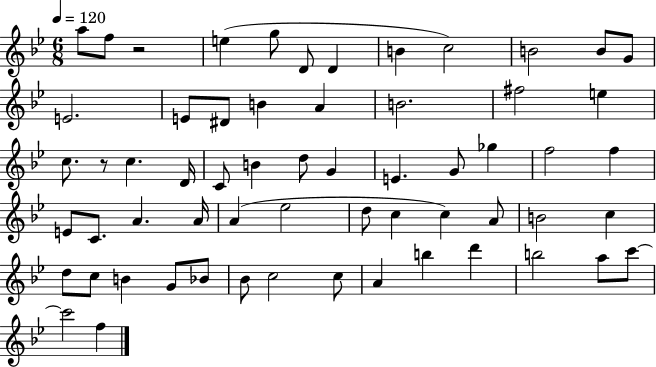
A5/e F5/e R/h E5/q G5/e D4/e D4/q B4/q C5/h B4/h B4/e G4/e E4/h. E4/e D#4/e B4/q A4/q B4/h. F#5/h E5/q C5/e. R/e C5/q. D4/s C4/e B4/q D5/e G4/q E4/q. G4/e Gb5/q F5/h F5/q E4/e C4/e. A4/q. A4/s A4/q Eb5/h D5/e C5/q C5/q A4/e B4/h C5/q D5/e C5/e B4/q G4/e Bb4/e Bb4/e C5/h C5/e A4/q B5/q D6/q B5/h A5/e C6/e C6/h F5/q